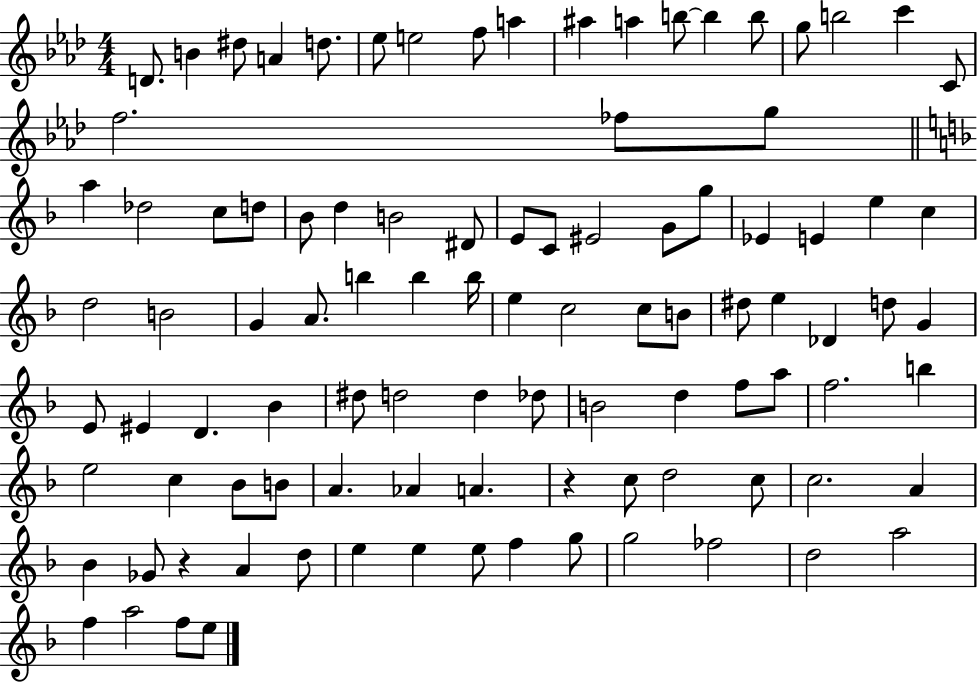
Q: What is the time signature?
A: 4/4